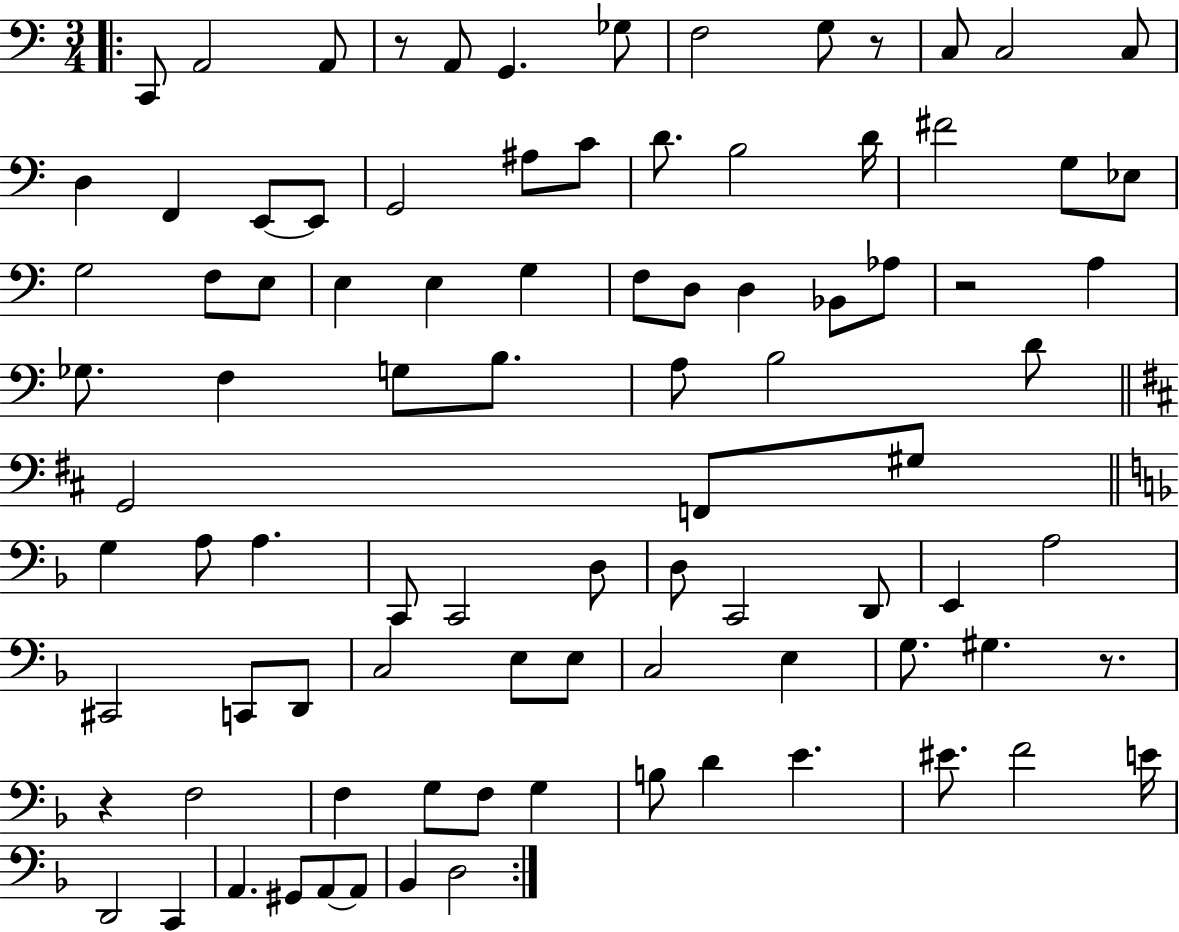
X:1
T:
M:3/4
L:1/8
K:C clef=bass
|: C,, A,,4 A,, | z A,, G,,3 _G, | F,4 G, z | C, C,4 C, |
D,2 F,,2 E,,- E,, | G,,4 ^A, C | D3/2 B,4 D/2 | ^F4 G, _E, |
G,4 F, E, | E,2 E,2 G,2 | F, D, D,2 _B,, _A, | z4 A,2 |
_G,3/2 F,2 =G, B,3/2 | A, B,4 D ||
K:D clef=bass
G,,4 =F,, ^G, ||
K:F clef=bass
G,2 A, A,3 | C,, C,,4 D, | D, C,,4 D,, | E,,2 A,4 |
^C,,4 =C,, D,, | C,4 E, E, | C,4 E,2 | G,3/2 ^G,3 z3/2 |
z2 F,4 | F,2 G, F, G,2 | =B, D2 E3 | ^E3/2 F4 =E/2 |
D,,4 C,,2 | A,,3 ^G,, A,,- A,, | B,,2 D,4 :|